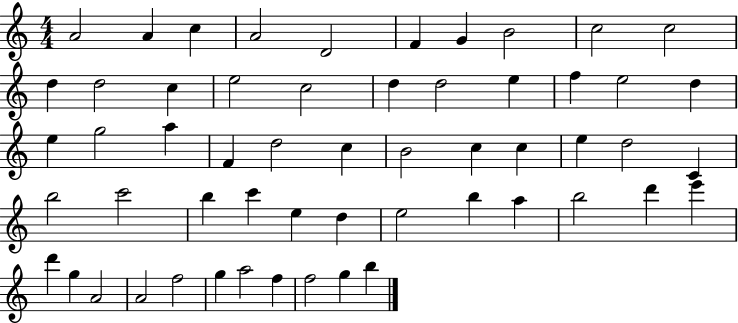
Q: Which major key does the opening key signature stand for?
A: C major